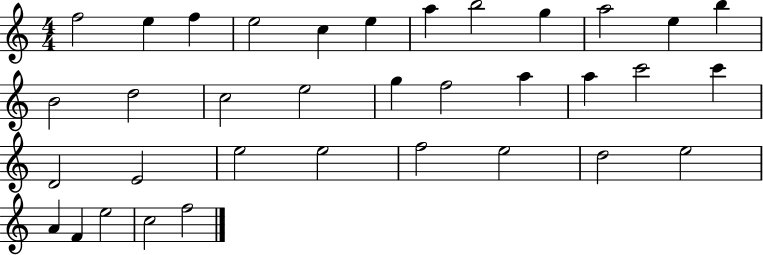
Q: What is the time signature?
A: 4/4